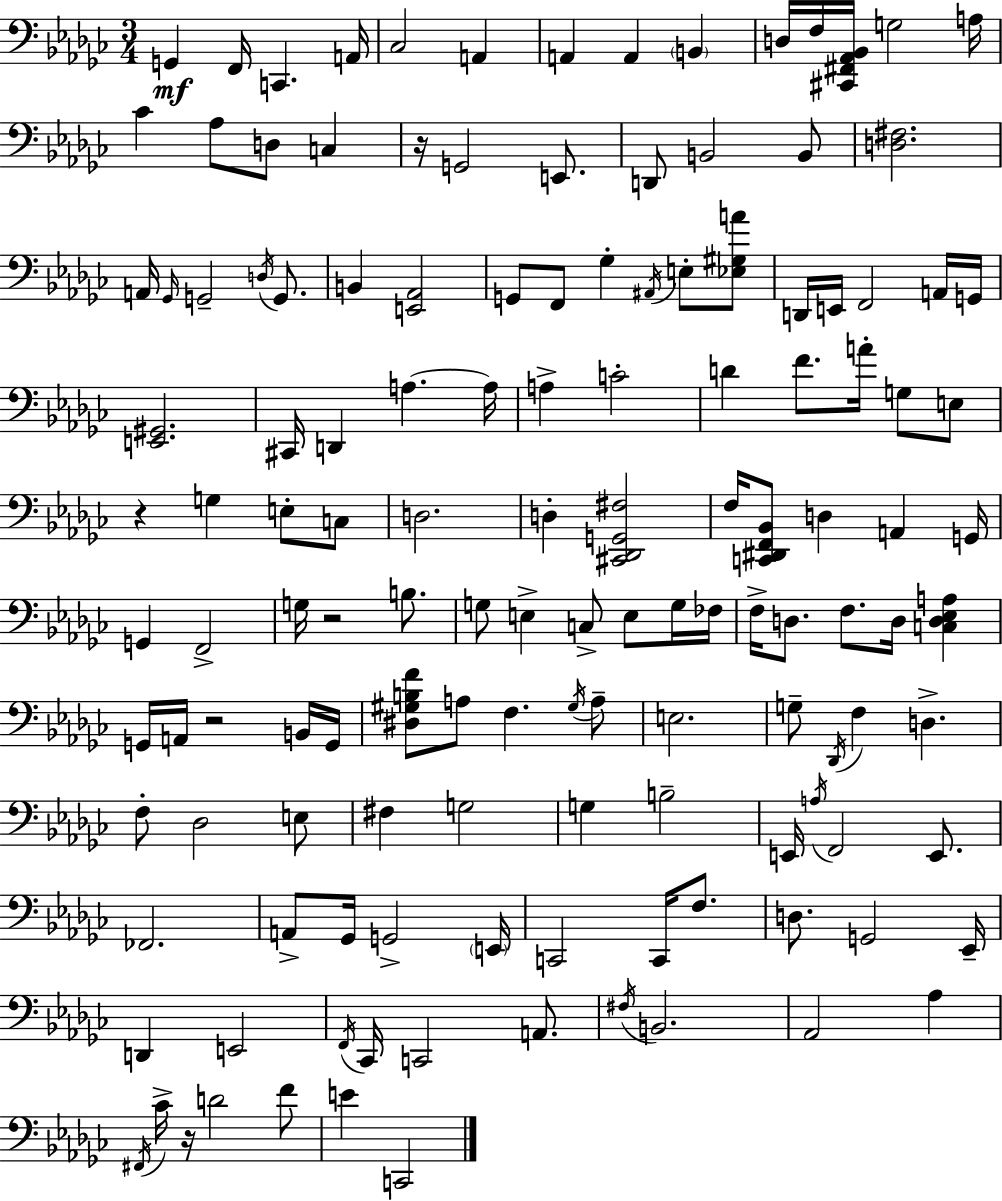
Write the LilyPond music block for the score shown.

{
  \clef bass
  \numericTimeSignature
  \time 3/4
  \key ees \minor
  g,4\mf f,16 c,4. a,16 | ces2 a,4 | a,4 a,4 \parenthesize b,4 | d16 f16 <cis, fis, aes, bes,>16 g2 a16 | \break ces'4 aes8 d8 c4 | r16 g,2 e,8. | d,8 b,2 b,8 | <d fis>2. | \break a,16 \grace { ges,16 } g,2-- \acciaccatura { d16 } g,8. | b,4 <e, aes,>2 | g,8 f,8 ges4-. \acciaccatura { ais,16 } e8-. <ees gis a'>8 | d,16 e,16 f,2 a,16 g,16 | \break <e, gis,>2. | cis,16 d,4 a4.~ a16 | a4-> c'2-. | d'4 f'8. a'16-. g8 e8 | \break r4 g4 e8-. c8 | d2. | d4-. <cis, des, g, fis>2 | f16 <c, dis, f, bes,>8 d4 a,4 g,16 | \break g,4 f,2-> | g16 r2 b8. | g8 e4-> c8-> e8 g16 fes16 | f16-> d8. f8. d16 <c d ees a>4 | \break g,16 a,16 r2 b,16 g,16 | <dis gis b f'>8 a8 f4. \acciaccatura { gis16 } a8-- | e2. | g8-- \acciaccatura { des,16 } f4 d4.-> | \break f8-. des2 e8 | fis4 g2 | g4 b2-- | e,16 \acciaccatura { a16 } f,2 e,8. | \break fes,2. | a,8-> ges,16 g,2-> \parenthesize e,16 | c,2 c,16 f8. | d8. g,2 ees,16-- | \break d,4 e,2 | \acciaccatura { f,16 } ces,16 c,2 a,8. | \acciaccatura { fis16 } b,2. | aes,2 aes4 | \break \acciaccatura { fis,16 } ces'16-> r16 d'2 f'8 | e'4 c,2 | \bar "|."
}